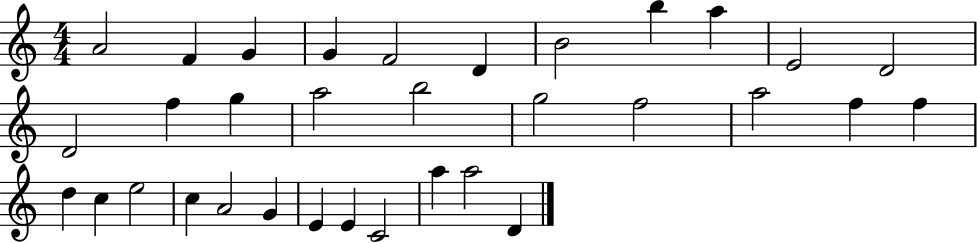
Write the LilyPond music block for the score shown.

{
  \clef treble
  \numericTimeSignature
  \time 4/4
  \key c \major
  a'2 f'4 g'4 | g'4 f'2 d'4 | b'2 b''4 a''4 | e'2 d'2 | \break d'2 f''4 g''4 | a''2 b''2 | g''2 f''2 | a''2 f''4 f''4 | \break d''4 c''4 e''2 | c''4 a'2 g'4 | e'4 e'4 c'2 | a''4 a''2 d'4 | \break \bar "|."
}